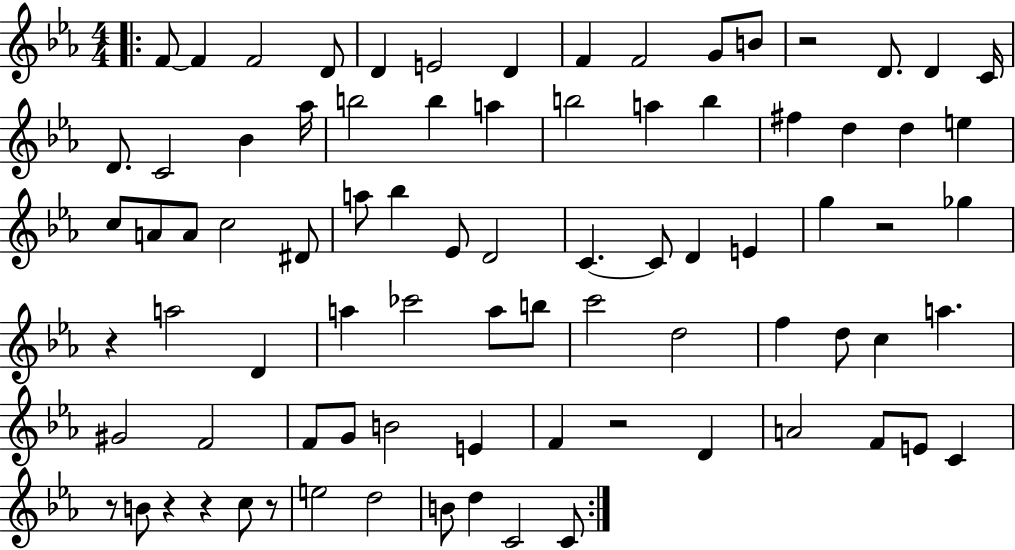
{
  \clef treble
  \numericTimeSignature
  \time 4/4
  \key ees \major
  \repeat volta 2 { \bar ".|:" f'8~ f'4 f'2 d'8 | d'4 e'2 d'4 | f'4 f'2 g'8 b'8 | r2 d'8. d'4 c'16 | \break d'8. c'2 bes'4 aes''16 | b''2 b''4 a''4 | b''2 a''4 b''4 | fis''4 d''4 d''4 e''4 | \break c''8 a'8 a'8 c''2 dis'8 | a''8 bes''4 ees'8 d'2 | c'4.~ c'8 d'4 e'4 | g''4 r2 ges''4 | \break r4 a''2 d'4 | a''4 ces'''2 a''8 b''8 | c'''2 d''2 | f''4 d''8 c''4 a''4. | \break gis'2 f'2 | f'8 g'8 b'2 e'4 | f'4 r2 d'4 | a'2 f'8 e'8 c'4 | \break r8 b'8 r4 r4 c''8 r8 | e''2 d''2 | b'8 d''4 c'2 c'8 | }
}